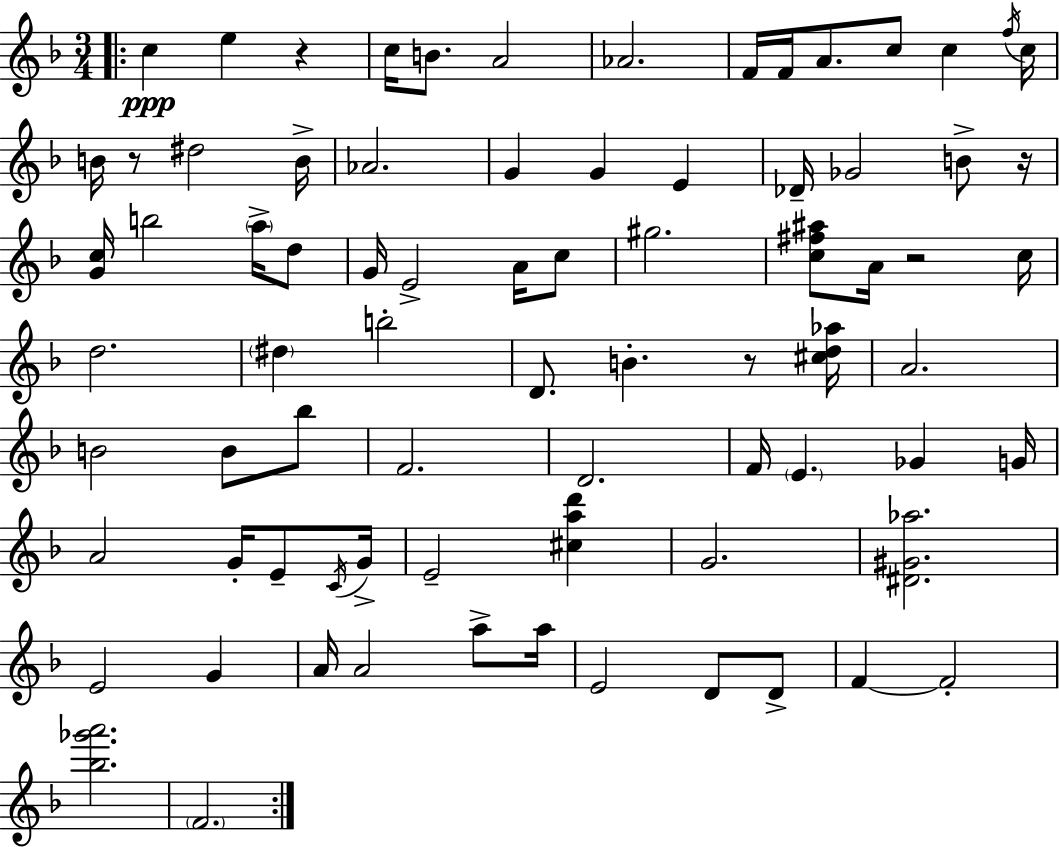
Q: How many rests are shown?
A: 5